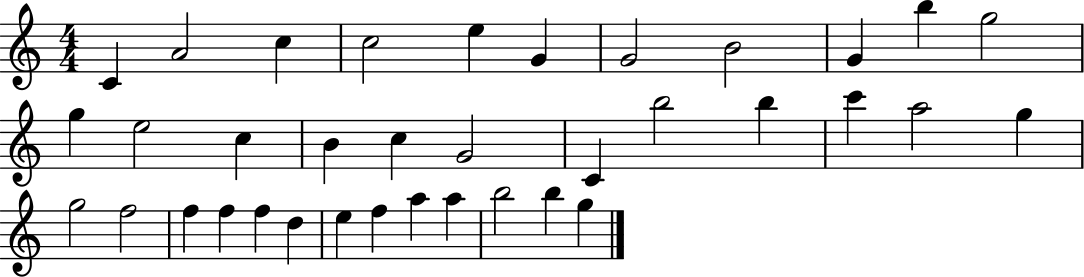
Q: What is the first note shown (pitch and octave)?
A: C4